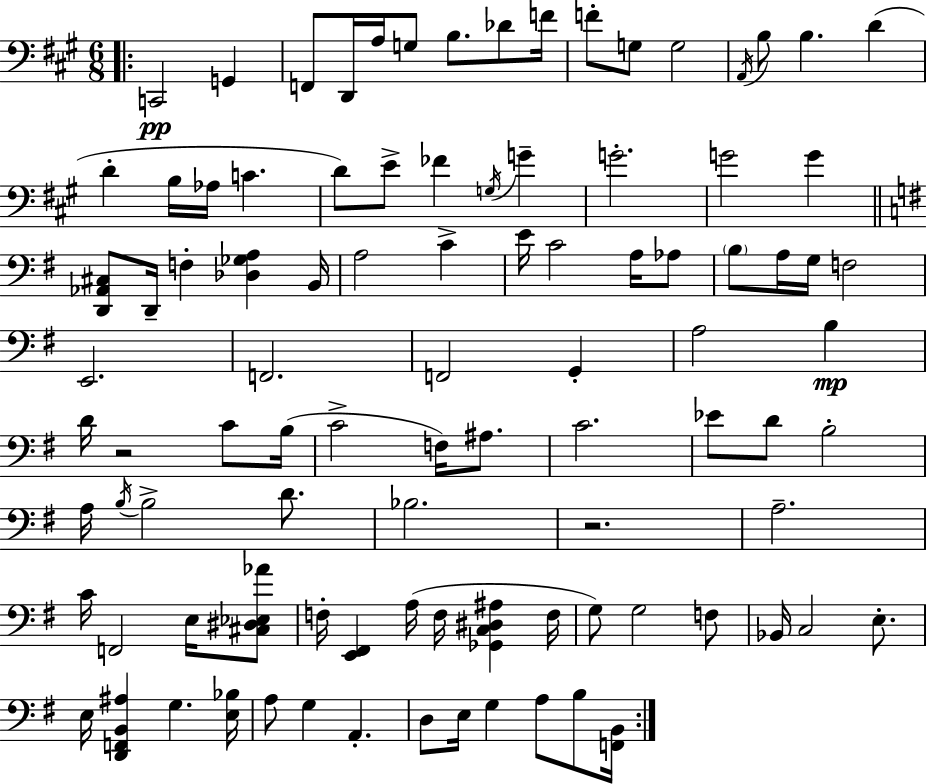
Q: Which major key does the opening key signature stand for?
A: A major